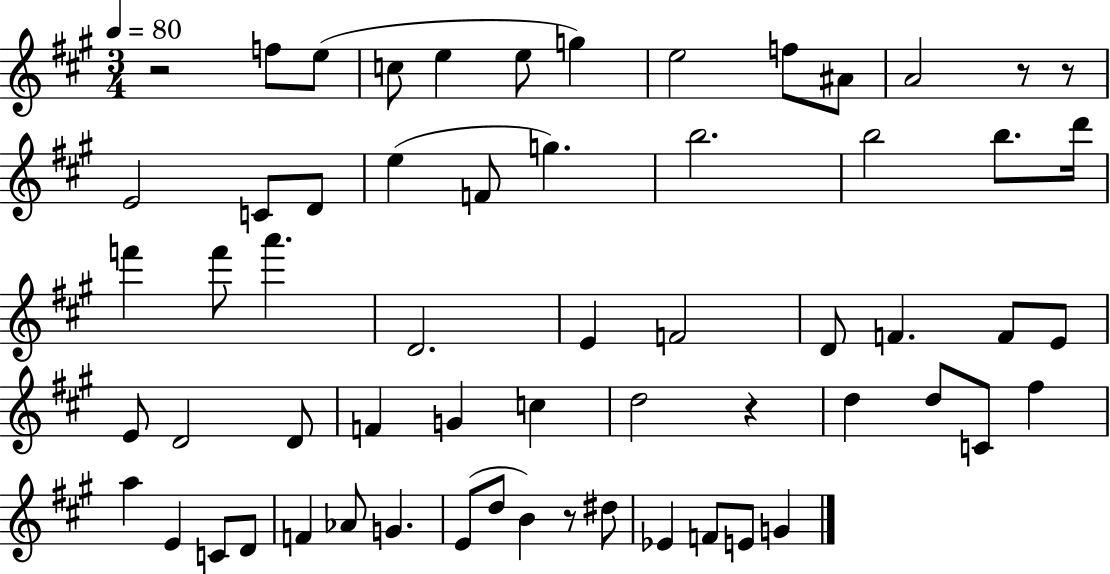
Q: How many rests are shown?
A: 5